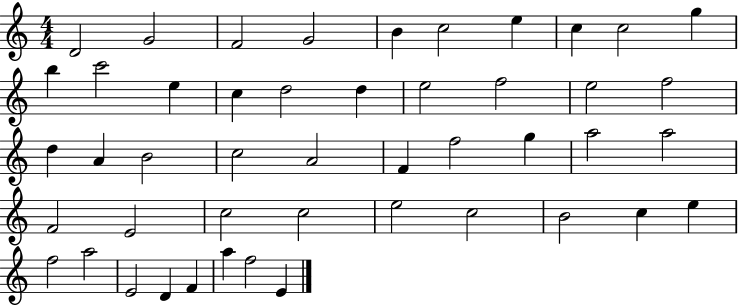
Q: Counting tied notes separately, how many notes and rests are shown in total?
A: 47